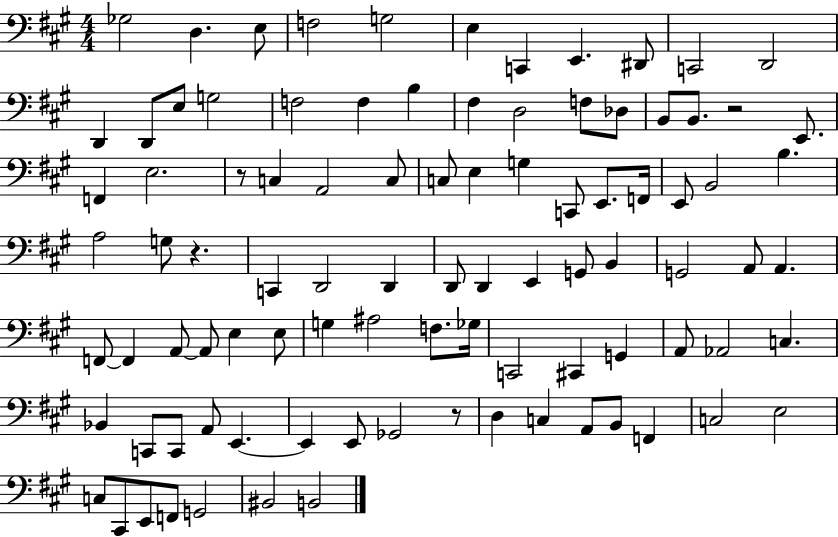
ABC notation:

X:1
T:
M:4/4
L:1/8
K:A clef=bass
_G,4 D,3 E, | =F,4 =G,4 | E,2 =C,,2 E,,3 ^D,, | =C,,4 D,,4 |
D,,2 D,, E, =G,4 | =F,4 =F,2 B,2 | F,2 D,4 =F, _D, | B,, B,,3/2 z4 E,,3/2 |
=F,,2 E,6 | z =C,2 A,,4 =C, | =C, E,2 =G,2 =C,, E,,3/2 =F,,/2 | E,, B,,4 B,3 |
A,4 =G, z3 | =C,,2 D,,4 D,,2 | D,, D,,2 E,,2 =G,, B,,2 | =G,,4 A,, A,,3 |
=F,,- =F,,2 A,,- A,, E,2 E, | =G,2 ^A,4 =F,3/2 _G,/2 | =C,,4 ^C,,2 =G,,2 | A,, _A,,4 =C,3 |
_B,,2 =C,, =C,, A,, E,,3- | E,,2 E,, _G,,4 z | D,2 =C,2 A,, B,, =F,,2 | =C,4 E,4 |
=C, ^C,, E,, =F,, =G,,4 | ^B,,4 =B,,4 |]